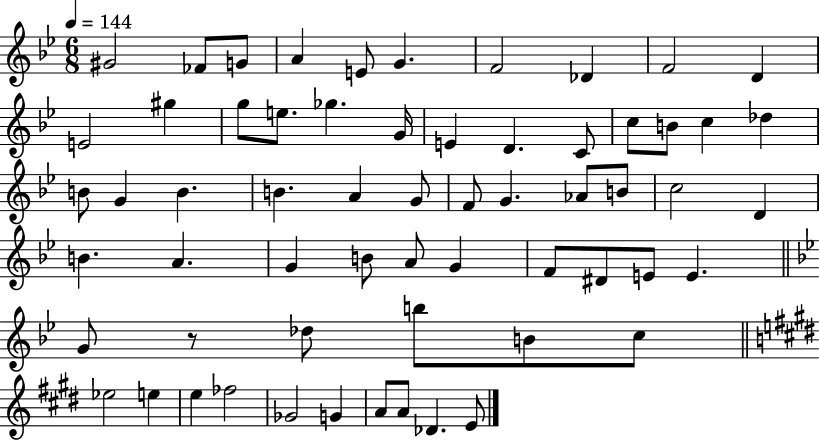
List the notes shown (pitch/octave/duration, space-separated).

G#4/h Fb4/e G4/e A4/q E4/e G4/q. F4/h Db4/q F4/h D4/q E4/h G#5/q G5/e E5/e. Gb5/q. G4/s E4/q D4/q. C4/e C5/e B4/e C5/q Db5/q B4/e G4/q B4/q. B4/q. A4/q G4/e F4/e G4/q. Ab4/e B4/e C5/h D4/q B4/q. A4/q. G4/q B4/e A4/e G4/q F4/e D#4/e E4/e E4/q. G4/e R/e Db5/e B5/e B4/e C5/e Eb5/h E5/q E5/q Fb5/h Gb4/h G4/q A4/e A4/e Db4/q. E4/e